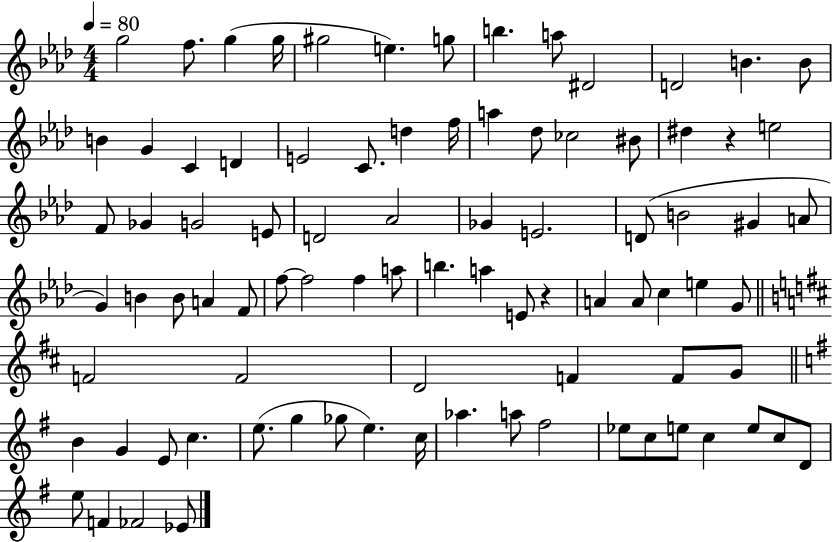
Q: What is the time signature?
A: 4/4